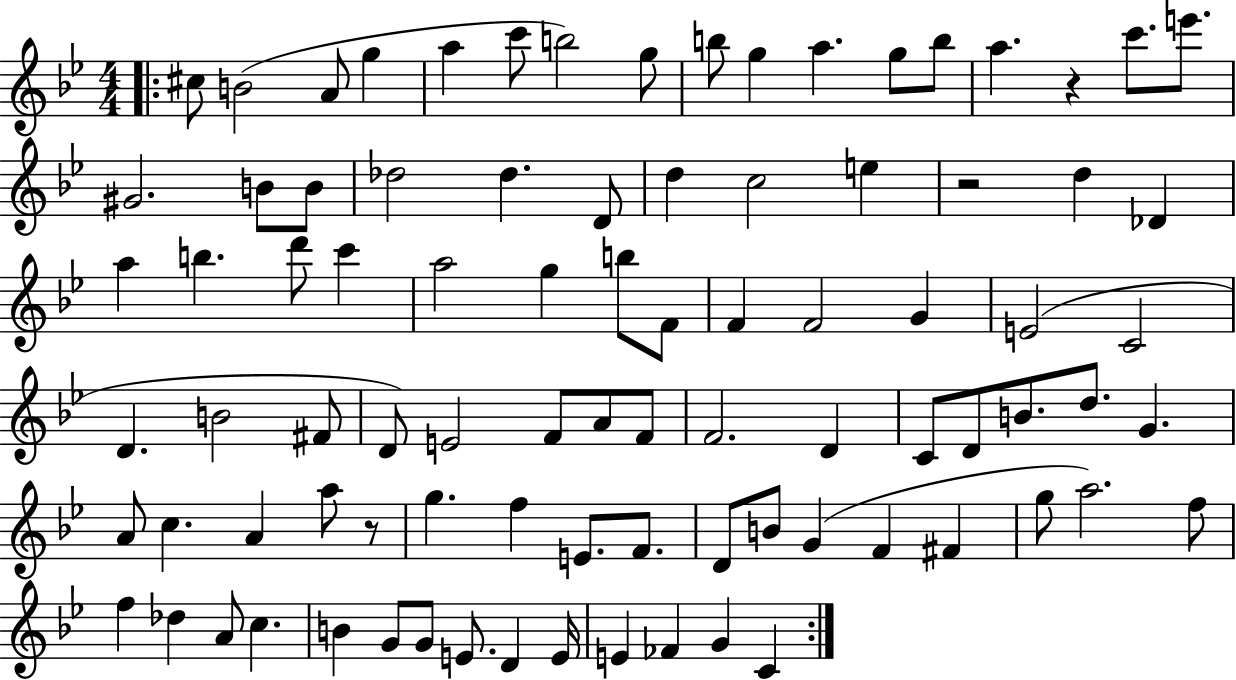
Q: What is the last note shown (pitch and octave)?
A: C4